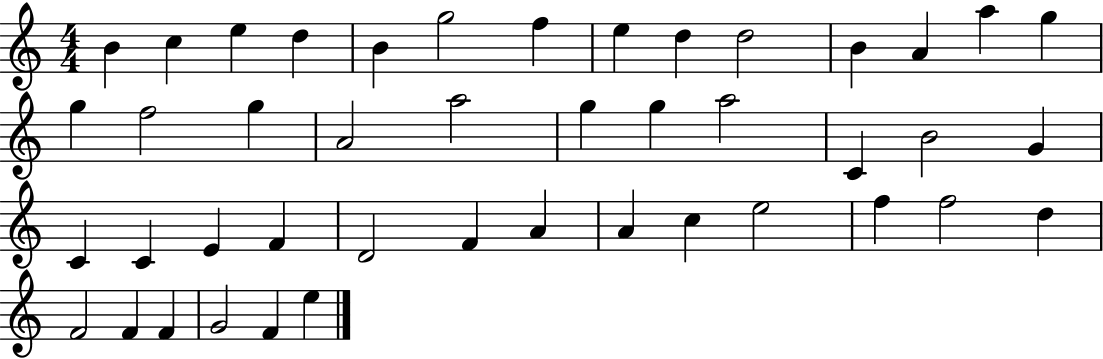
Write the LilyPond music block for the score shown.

{
  \clef treble
  \numericTimeSignature
  \time 4/4
  \key c \major
  b'4 c''4 e''4 d''4 | b'4 g''2 f''4 | e''4 d''4 d''2 | b'4 a'4 a''4 g''4 | \break g''4 f''2 g''4 | a'2 a''2 | g''4 g''4 a''2 | c'4 b'2 g'4 | \break c'4 c'4 e'4 f'4 | d'2 f'4 a'4 | a'4 c''4 e''2 | f''4 f''2 d''4 | \break f'2 f'4 f'4 | g'2 f'4 e''4 | \bar "|."
}